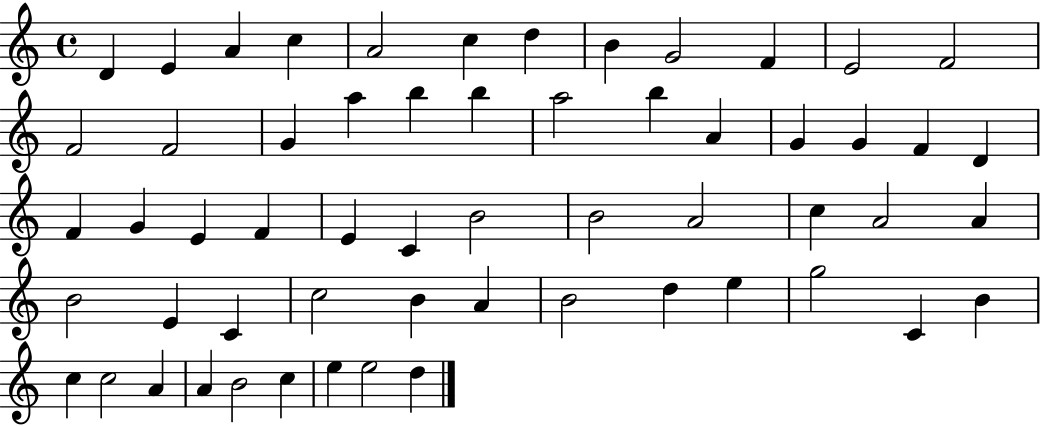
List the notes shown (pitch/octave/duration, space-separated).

D4/q E4/q A4/q C5/q A4/h C5/q D5/q B4/q G4/h F4/q E4/h F4/h F4/h F4/h G4/q A5/q B5/q B5/q A5/h B5/q A4/q G4/q G4/q F4/q D4/q F4/q G4/q E4/q F4/q E4/q C4/q B4/h B4/h A4/h C5/q A4/h A4/q B4/h E4/q C4/q C5/h B4/q A4/q B4/h D5/q E5/q G5/h C4/q B4/q C5/q C5/h A4/q A4/q B4/h C5/q E5/q E5/h D5/q